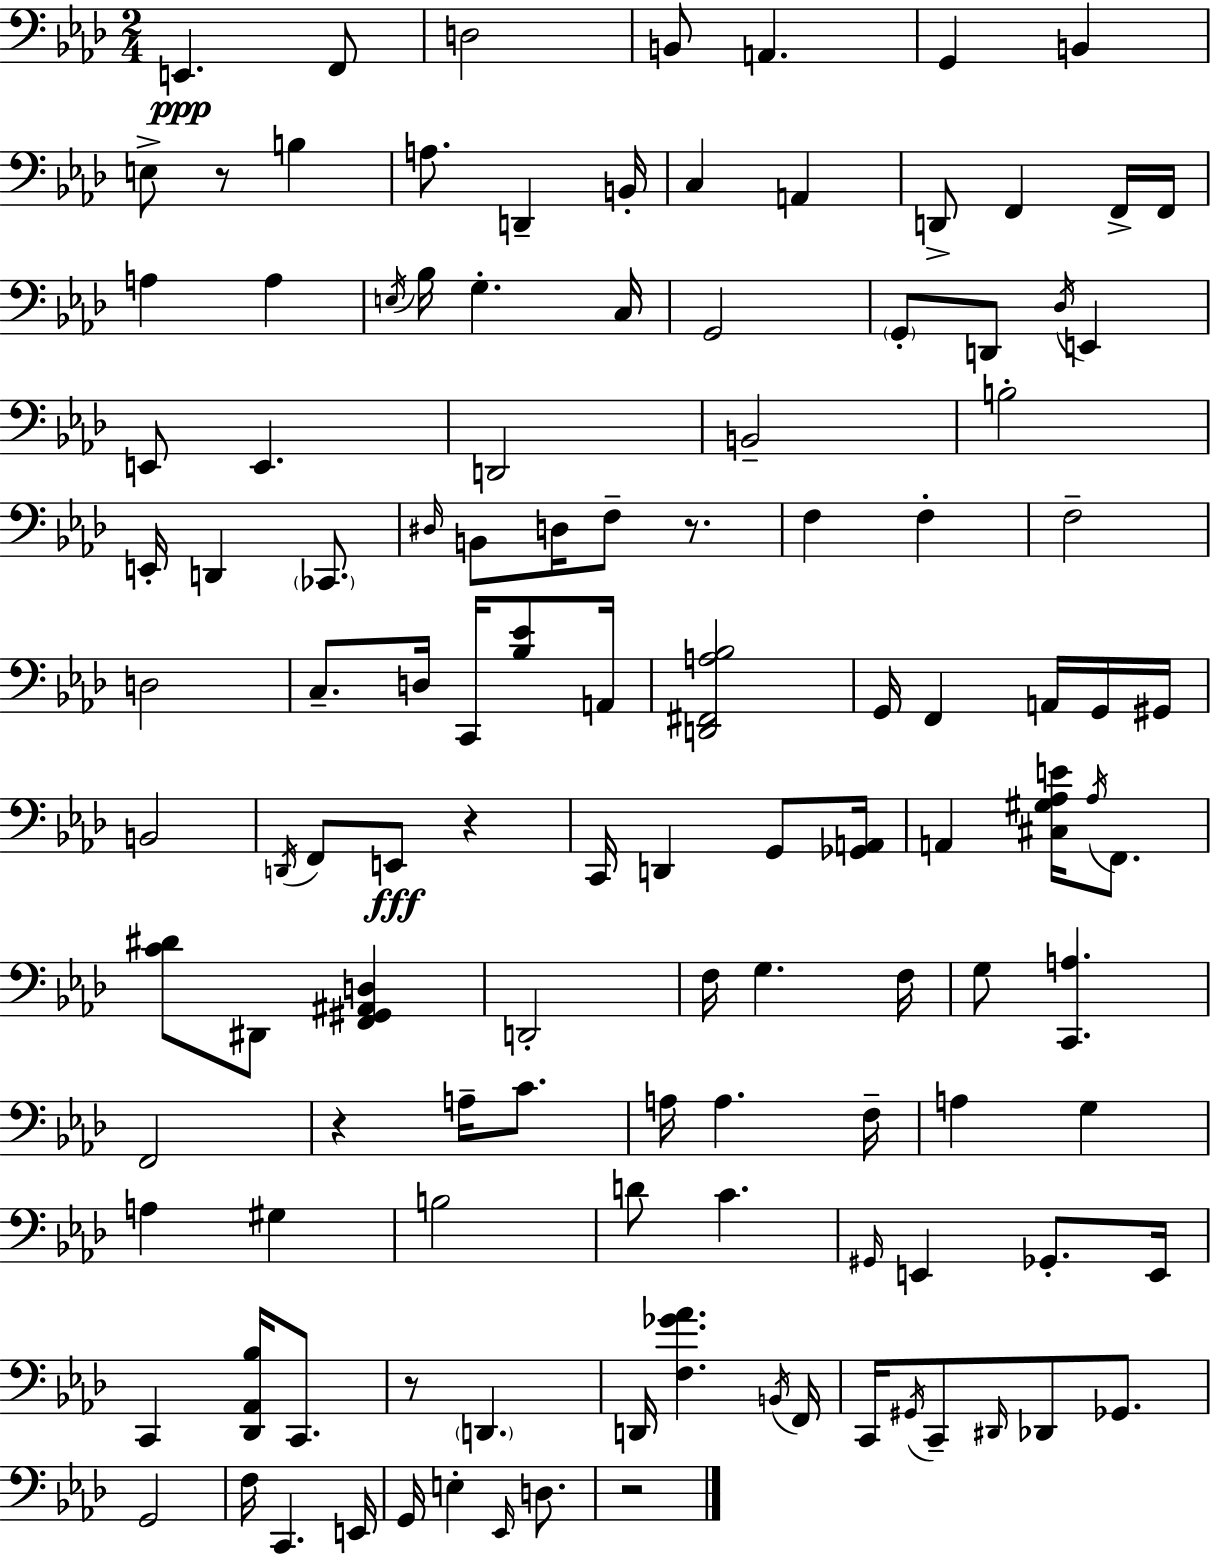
{
  \clef bass
  \numericTimeSignature
  \time 2/4
  \key f \minor
  e,4.\ppp f,8 | d2 | b,8 a,4. | g,4 b,4 | \break e8-> r8 b4 | a8. d,4-- b,16-. | c4 a,4 | d,8-> f,4 f,16-> f,16 | \break a4 a4 | \acciaccatura { e16 } bes16 g4.-. c16 | g,2 | \parenthesize g,8-. d,8 \acciaccatura { des16 } e,4 | \break e,8 e,4. | d,2 | b,2-- | b2-. | \break e,16-. d,4 \parenthesize ces,8. | \grace { dis16 } b,8 d16 f8-- r8. | f4 f4-. | f2-- | \break d2 | c8.-- d16 c,16 <bes ees'>8 a,16 | <d, fis, a bes>2 | g,16 f,4 a,16 g,16 gis,16 | \break b,2 | \acciaccatura { d,16 } f,8 e,8\fff r4 | c,16 d,4 g,8 <ges, a,>16 | a,4 <cis gis aes e'>16 \acciaccatura { aes16 } f,8. | \break <c' dis'>8 dis,8 <f, gis, ais, d>4 | d,2-. | f16 g4. f16 | g8 <c, a>4. | \break f,2 | r4 a16-- c'8. | a16 a4. f16-- | a4 g4 | \break a4 gis4 | b2 | d'8 c'4. | \grace { gis,16 } e,4 ges,8.-. e,16 | \break c,4 <des, aes, bes>16 c,8. | r8 \parenthesize d,4. | d,16 <f ges' aes'>4. \acciaccatura { b,16 } f,16 | c,16 \acciaccatura { gis,16 } c,8-- \grace { dis,16 } des,8 ges,8. | \break g,2 | f16 c,4. e,16 | g,16 e4-. \grace { ees,16 } d8. | r2 | \break \bar "|."
}